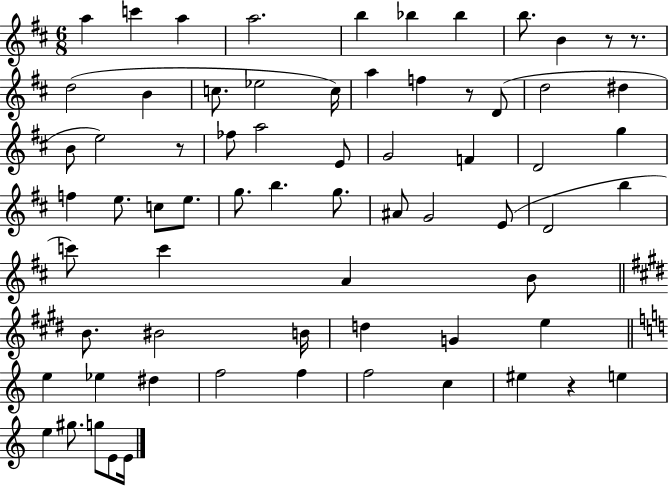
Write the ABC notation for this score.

X:1
T:
M:6/8
L:1/8
K:D
a2 =c'2 a2 | a6 | b2 _b2 _b2 | b3/2 B2 z z3/2 |
(d4 B2 | =c3/2 _e4 =c/2) | a2 =f2 z (D | d4 ^d2 |
B e4) z | _f a4 E | G4 =F2 | D4 g2 |
=f2 e3/2 =c e3/2 | g3/2 b3 g3/2 | ^A G4 (E | D4 b2 |
=c') =c'2 A2 B ||
K:E
B3/2 ^B4 =B/2 | =d2 =G2 e2 ||
K:C
e2 _e2 ^d2 | f4 f2 | f4 c2 | ^e2 z2 =e2 |
e2 ^g3/2 =g E E/2 |]